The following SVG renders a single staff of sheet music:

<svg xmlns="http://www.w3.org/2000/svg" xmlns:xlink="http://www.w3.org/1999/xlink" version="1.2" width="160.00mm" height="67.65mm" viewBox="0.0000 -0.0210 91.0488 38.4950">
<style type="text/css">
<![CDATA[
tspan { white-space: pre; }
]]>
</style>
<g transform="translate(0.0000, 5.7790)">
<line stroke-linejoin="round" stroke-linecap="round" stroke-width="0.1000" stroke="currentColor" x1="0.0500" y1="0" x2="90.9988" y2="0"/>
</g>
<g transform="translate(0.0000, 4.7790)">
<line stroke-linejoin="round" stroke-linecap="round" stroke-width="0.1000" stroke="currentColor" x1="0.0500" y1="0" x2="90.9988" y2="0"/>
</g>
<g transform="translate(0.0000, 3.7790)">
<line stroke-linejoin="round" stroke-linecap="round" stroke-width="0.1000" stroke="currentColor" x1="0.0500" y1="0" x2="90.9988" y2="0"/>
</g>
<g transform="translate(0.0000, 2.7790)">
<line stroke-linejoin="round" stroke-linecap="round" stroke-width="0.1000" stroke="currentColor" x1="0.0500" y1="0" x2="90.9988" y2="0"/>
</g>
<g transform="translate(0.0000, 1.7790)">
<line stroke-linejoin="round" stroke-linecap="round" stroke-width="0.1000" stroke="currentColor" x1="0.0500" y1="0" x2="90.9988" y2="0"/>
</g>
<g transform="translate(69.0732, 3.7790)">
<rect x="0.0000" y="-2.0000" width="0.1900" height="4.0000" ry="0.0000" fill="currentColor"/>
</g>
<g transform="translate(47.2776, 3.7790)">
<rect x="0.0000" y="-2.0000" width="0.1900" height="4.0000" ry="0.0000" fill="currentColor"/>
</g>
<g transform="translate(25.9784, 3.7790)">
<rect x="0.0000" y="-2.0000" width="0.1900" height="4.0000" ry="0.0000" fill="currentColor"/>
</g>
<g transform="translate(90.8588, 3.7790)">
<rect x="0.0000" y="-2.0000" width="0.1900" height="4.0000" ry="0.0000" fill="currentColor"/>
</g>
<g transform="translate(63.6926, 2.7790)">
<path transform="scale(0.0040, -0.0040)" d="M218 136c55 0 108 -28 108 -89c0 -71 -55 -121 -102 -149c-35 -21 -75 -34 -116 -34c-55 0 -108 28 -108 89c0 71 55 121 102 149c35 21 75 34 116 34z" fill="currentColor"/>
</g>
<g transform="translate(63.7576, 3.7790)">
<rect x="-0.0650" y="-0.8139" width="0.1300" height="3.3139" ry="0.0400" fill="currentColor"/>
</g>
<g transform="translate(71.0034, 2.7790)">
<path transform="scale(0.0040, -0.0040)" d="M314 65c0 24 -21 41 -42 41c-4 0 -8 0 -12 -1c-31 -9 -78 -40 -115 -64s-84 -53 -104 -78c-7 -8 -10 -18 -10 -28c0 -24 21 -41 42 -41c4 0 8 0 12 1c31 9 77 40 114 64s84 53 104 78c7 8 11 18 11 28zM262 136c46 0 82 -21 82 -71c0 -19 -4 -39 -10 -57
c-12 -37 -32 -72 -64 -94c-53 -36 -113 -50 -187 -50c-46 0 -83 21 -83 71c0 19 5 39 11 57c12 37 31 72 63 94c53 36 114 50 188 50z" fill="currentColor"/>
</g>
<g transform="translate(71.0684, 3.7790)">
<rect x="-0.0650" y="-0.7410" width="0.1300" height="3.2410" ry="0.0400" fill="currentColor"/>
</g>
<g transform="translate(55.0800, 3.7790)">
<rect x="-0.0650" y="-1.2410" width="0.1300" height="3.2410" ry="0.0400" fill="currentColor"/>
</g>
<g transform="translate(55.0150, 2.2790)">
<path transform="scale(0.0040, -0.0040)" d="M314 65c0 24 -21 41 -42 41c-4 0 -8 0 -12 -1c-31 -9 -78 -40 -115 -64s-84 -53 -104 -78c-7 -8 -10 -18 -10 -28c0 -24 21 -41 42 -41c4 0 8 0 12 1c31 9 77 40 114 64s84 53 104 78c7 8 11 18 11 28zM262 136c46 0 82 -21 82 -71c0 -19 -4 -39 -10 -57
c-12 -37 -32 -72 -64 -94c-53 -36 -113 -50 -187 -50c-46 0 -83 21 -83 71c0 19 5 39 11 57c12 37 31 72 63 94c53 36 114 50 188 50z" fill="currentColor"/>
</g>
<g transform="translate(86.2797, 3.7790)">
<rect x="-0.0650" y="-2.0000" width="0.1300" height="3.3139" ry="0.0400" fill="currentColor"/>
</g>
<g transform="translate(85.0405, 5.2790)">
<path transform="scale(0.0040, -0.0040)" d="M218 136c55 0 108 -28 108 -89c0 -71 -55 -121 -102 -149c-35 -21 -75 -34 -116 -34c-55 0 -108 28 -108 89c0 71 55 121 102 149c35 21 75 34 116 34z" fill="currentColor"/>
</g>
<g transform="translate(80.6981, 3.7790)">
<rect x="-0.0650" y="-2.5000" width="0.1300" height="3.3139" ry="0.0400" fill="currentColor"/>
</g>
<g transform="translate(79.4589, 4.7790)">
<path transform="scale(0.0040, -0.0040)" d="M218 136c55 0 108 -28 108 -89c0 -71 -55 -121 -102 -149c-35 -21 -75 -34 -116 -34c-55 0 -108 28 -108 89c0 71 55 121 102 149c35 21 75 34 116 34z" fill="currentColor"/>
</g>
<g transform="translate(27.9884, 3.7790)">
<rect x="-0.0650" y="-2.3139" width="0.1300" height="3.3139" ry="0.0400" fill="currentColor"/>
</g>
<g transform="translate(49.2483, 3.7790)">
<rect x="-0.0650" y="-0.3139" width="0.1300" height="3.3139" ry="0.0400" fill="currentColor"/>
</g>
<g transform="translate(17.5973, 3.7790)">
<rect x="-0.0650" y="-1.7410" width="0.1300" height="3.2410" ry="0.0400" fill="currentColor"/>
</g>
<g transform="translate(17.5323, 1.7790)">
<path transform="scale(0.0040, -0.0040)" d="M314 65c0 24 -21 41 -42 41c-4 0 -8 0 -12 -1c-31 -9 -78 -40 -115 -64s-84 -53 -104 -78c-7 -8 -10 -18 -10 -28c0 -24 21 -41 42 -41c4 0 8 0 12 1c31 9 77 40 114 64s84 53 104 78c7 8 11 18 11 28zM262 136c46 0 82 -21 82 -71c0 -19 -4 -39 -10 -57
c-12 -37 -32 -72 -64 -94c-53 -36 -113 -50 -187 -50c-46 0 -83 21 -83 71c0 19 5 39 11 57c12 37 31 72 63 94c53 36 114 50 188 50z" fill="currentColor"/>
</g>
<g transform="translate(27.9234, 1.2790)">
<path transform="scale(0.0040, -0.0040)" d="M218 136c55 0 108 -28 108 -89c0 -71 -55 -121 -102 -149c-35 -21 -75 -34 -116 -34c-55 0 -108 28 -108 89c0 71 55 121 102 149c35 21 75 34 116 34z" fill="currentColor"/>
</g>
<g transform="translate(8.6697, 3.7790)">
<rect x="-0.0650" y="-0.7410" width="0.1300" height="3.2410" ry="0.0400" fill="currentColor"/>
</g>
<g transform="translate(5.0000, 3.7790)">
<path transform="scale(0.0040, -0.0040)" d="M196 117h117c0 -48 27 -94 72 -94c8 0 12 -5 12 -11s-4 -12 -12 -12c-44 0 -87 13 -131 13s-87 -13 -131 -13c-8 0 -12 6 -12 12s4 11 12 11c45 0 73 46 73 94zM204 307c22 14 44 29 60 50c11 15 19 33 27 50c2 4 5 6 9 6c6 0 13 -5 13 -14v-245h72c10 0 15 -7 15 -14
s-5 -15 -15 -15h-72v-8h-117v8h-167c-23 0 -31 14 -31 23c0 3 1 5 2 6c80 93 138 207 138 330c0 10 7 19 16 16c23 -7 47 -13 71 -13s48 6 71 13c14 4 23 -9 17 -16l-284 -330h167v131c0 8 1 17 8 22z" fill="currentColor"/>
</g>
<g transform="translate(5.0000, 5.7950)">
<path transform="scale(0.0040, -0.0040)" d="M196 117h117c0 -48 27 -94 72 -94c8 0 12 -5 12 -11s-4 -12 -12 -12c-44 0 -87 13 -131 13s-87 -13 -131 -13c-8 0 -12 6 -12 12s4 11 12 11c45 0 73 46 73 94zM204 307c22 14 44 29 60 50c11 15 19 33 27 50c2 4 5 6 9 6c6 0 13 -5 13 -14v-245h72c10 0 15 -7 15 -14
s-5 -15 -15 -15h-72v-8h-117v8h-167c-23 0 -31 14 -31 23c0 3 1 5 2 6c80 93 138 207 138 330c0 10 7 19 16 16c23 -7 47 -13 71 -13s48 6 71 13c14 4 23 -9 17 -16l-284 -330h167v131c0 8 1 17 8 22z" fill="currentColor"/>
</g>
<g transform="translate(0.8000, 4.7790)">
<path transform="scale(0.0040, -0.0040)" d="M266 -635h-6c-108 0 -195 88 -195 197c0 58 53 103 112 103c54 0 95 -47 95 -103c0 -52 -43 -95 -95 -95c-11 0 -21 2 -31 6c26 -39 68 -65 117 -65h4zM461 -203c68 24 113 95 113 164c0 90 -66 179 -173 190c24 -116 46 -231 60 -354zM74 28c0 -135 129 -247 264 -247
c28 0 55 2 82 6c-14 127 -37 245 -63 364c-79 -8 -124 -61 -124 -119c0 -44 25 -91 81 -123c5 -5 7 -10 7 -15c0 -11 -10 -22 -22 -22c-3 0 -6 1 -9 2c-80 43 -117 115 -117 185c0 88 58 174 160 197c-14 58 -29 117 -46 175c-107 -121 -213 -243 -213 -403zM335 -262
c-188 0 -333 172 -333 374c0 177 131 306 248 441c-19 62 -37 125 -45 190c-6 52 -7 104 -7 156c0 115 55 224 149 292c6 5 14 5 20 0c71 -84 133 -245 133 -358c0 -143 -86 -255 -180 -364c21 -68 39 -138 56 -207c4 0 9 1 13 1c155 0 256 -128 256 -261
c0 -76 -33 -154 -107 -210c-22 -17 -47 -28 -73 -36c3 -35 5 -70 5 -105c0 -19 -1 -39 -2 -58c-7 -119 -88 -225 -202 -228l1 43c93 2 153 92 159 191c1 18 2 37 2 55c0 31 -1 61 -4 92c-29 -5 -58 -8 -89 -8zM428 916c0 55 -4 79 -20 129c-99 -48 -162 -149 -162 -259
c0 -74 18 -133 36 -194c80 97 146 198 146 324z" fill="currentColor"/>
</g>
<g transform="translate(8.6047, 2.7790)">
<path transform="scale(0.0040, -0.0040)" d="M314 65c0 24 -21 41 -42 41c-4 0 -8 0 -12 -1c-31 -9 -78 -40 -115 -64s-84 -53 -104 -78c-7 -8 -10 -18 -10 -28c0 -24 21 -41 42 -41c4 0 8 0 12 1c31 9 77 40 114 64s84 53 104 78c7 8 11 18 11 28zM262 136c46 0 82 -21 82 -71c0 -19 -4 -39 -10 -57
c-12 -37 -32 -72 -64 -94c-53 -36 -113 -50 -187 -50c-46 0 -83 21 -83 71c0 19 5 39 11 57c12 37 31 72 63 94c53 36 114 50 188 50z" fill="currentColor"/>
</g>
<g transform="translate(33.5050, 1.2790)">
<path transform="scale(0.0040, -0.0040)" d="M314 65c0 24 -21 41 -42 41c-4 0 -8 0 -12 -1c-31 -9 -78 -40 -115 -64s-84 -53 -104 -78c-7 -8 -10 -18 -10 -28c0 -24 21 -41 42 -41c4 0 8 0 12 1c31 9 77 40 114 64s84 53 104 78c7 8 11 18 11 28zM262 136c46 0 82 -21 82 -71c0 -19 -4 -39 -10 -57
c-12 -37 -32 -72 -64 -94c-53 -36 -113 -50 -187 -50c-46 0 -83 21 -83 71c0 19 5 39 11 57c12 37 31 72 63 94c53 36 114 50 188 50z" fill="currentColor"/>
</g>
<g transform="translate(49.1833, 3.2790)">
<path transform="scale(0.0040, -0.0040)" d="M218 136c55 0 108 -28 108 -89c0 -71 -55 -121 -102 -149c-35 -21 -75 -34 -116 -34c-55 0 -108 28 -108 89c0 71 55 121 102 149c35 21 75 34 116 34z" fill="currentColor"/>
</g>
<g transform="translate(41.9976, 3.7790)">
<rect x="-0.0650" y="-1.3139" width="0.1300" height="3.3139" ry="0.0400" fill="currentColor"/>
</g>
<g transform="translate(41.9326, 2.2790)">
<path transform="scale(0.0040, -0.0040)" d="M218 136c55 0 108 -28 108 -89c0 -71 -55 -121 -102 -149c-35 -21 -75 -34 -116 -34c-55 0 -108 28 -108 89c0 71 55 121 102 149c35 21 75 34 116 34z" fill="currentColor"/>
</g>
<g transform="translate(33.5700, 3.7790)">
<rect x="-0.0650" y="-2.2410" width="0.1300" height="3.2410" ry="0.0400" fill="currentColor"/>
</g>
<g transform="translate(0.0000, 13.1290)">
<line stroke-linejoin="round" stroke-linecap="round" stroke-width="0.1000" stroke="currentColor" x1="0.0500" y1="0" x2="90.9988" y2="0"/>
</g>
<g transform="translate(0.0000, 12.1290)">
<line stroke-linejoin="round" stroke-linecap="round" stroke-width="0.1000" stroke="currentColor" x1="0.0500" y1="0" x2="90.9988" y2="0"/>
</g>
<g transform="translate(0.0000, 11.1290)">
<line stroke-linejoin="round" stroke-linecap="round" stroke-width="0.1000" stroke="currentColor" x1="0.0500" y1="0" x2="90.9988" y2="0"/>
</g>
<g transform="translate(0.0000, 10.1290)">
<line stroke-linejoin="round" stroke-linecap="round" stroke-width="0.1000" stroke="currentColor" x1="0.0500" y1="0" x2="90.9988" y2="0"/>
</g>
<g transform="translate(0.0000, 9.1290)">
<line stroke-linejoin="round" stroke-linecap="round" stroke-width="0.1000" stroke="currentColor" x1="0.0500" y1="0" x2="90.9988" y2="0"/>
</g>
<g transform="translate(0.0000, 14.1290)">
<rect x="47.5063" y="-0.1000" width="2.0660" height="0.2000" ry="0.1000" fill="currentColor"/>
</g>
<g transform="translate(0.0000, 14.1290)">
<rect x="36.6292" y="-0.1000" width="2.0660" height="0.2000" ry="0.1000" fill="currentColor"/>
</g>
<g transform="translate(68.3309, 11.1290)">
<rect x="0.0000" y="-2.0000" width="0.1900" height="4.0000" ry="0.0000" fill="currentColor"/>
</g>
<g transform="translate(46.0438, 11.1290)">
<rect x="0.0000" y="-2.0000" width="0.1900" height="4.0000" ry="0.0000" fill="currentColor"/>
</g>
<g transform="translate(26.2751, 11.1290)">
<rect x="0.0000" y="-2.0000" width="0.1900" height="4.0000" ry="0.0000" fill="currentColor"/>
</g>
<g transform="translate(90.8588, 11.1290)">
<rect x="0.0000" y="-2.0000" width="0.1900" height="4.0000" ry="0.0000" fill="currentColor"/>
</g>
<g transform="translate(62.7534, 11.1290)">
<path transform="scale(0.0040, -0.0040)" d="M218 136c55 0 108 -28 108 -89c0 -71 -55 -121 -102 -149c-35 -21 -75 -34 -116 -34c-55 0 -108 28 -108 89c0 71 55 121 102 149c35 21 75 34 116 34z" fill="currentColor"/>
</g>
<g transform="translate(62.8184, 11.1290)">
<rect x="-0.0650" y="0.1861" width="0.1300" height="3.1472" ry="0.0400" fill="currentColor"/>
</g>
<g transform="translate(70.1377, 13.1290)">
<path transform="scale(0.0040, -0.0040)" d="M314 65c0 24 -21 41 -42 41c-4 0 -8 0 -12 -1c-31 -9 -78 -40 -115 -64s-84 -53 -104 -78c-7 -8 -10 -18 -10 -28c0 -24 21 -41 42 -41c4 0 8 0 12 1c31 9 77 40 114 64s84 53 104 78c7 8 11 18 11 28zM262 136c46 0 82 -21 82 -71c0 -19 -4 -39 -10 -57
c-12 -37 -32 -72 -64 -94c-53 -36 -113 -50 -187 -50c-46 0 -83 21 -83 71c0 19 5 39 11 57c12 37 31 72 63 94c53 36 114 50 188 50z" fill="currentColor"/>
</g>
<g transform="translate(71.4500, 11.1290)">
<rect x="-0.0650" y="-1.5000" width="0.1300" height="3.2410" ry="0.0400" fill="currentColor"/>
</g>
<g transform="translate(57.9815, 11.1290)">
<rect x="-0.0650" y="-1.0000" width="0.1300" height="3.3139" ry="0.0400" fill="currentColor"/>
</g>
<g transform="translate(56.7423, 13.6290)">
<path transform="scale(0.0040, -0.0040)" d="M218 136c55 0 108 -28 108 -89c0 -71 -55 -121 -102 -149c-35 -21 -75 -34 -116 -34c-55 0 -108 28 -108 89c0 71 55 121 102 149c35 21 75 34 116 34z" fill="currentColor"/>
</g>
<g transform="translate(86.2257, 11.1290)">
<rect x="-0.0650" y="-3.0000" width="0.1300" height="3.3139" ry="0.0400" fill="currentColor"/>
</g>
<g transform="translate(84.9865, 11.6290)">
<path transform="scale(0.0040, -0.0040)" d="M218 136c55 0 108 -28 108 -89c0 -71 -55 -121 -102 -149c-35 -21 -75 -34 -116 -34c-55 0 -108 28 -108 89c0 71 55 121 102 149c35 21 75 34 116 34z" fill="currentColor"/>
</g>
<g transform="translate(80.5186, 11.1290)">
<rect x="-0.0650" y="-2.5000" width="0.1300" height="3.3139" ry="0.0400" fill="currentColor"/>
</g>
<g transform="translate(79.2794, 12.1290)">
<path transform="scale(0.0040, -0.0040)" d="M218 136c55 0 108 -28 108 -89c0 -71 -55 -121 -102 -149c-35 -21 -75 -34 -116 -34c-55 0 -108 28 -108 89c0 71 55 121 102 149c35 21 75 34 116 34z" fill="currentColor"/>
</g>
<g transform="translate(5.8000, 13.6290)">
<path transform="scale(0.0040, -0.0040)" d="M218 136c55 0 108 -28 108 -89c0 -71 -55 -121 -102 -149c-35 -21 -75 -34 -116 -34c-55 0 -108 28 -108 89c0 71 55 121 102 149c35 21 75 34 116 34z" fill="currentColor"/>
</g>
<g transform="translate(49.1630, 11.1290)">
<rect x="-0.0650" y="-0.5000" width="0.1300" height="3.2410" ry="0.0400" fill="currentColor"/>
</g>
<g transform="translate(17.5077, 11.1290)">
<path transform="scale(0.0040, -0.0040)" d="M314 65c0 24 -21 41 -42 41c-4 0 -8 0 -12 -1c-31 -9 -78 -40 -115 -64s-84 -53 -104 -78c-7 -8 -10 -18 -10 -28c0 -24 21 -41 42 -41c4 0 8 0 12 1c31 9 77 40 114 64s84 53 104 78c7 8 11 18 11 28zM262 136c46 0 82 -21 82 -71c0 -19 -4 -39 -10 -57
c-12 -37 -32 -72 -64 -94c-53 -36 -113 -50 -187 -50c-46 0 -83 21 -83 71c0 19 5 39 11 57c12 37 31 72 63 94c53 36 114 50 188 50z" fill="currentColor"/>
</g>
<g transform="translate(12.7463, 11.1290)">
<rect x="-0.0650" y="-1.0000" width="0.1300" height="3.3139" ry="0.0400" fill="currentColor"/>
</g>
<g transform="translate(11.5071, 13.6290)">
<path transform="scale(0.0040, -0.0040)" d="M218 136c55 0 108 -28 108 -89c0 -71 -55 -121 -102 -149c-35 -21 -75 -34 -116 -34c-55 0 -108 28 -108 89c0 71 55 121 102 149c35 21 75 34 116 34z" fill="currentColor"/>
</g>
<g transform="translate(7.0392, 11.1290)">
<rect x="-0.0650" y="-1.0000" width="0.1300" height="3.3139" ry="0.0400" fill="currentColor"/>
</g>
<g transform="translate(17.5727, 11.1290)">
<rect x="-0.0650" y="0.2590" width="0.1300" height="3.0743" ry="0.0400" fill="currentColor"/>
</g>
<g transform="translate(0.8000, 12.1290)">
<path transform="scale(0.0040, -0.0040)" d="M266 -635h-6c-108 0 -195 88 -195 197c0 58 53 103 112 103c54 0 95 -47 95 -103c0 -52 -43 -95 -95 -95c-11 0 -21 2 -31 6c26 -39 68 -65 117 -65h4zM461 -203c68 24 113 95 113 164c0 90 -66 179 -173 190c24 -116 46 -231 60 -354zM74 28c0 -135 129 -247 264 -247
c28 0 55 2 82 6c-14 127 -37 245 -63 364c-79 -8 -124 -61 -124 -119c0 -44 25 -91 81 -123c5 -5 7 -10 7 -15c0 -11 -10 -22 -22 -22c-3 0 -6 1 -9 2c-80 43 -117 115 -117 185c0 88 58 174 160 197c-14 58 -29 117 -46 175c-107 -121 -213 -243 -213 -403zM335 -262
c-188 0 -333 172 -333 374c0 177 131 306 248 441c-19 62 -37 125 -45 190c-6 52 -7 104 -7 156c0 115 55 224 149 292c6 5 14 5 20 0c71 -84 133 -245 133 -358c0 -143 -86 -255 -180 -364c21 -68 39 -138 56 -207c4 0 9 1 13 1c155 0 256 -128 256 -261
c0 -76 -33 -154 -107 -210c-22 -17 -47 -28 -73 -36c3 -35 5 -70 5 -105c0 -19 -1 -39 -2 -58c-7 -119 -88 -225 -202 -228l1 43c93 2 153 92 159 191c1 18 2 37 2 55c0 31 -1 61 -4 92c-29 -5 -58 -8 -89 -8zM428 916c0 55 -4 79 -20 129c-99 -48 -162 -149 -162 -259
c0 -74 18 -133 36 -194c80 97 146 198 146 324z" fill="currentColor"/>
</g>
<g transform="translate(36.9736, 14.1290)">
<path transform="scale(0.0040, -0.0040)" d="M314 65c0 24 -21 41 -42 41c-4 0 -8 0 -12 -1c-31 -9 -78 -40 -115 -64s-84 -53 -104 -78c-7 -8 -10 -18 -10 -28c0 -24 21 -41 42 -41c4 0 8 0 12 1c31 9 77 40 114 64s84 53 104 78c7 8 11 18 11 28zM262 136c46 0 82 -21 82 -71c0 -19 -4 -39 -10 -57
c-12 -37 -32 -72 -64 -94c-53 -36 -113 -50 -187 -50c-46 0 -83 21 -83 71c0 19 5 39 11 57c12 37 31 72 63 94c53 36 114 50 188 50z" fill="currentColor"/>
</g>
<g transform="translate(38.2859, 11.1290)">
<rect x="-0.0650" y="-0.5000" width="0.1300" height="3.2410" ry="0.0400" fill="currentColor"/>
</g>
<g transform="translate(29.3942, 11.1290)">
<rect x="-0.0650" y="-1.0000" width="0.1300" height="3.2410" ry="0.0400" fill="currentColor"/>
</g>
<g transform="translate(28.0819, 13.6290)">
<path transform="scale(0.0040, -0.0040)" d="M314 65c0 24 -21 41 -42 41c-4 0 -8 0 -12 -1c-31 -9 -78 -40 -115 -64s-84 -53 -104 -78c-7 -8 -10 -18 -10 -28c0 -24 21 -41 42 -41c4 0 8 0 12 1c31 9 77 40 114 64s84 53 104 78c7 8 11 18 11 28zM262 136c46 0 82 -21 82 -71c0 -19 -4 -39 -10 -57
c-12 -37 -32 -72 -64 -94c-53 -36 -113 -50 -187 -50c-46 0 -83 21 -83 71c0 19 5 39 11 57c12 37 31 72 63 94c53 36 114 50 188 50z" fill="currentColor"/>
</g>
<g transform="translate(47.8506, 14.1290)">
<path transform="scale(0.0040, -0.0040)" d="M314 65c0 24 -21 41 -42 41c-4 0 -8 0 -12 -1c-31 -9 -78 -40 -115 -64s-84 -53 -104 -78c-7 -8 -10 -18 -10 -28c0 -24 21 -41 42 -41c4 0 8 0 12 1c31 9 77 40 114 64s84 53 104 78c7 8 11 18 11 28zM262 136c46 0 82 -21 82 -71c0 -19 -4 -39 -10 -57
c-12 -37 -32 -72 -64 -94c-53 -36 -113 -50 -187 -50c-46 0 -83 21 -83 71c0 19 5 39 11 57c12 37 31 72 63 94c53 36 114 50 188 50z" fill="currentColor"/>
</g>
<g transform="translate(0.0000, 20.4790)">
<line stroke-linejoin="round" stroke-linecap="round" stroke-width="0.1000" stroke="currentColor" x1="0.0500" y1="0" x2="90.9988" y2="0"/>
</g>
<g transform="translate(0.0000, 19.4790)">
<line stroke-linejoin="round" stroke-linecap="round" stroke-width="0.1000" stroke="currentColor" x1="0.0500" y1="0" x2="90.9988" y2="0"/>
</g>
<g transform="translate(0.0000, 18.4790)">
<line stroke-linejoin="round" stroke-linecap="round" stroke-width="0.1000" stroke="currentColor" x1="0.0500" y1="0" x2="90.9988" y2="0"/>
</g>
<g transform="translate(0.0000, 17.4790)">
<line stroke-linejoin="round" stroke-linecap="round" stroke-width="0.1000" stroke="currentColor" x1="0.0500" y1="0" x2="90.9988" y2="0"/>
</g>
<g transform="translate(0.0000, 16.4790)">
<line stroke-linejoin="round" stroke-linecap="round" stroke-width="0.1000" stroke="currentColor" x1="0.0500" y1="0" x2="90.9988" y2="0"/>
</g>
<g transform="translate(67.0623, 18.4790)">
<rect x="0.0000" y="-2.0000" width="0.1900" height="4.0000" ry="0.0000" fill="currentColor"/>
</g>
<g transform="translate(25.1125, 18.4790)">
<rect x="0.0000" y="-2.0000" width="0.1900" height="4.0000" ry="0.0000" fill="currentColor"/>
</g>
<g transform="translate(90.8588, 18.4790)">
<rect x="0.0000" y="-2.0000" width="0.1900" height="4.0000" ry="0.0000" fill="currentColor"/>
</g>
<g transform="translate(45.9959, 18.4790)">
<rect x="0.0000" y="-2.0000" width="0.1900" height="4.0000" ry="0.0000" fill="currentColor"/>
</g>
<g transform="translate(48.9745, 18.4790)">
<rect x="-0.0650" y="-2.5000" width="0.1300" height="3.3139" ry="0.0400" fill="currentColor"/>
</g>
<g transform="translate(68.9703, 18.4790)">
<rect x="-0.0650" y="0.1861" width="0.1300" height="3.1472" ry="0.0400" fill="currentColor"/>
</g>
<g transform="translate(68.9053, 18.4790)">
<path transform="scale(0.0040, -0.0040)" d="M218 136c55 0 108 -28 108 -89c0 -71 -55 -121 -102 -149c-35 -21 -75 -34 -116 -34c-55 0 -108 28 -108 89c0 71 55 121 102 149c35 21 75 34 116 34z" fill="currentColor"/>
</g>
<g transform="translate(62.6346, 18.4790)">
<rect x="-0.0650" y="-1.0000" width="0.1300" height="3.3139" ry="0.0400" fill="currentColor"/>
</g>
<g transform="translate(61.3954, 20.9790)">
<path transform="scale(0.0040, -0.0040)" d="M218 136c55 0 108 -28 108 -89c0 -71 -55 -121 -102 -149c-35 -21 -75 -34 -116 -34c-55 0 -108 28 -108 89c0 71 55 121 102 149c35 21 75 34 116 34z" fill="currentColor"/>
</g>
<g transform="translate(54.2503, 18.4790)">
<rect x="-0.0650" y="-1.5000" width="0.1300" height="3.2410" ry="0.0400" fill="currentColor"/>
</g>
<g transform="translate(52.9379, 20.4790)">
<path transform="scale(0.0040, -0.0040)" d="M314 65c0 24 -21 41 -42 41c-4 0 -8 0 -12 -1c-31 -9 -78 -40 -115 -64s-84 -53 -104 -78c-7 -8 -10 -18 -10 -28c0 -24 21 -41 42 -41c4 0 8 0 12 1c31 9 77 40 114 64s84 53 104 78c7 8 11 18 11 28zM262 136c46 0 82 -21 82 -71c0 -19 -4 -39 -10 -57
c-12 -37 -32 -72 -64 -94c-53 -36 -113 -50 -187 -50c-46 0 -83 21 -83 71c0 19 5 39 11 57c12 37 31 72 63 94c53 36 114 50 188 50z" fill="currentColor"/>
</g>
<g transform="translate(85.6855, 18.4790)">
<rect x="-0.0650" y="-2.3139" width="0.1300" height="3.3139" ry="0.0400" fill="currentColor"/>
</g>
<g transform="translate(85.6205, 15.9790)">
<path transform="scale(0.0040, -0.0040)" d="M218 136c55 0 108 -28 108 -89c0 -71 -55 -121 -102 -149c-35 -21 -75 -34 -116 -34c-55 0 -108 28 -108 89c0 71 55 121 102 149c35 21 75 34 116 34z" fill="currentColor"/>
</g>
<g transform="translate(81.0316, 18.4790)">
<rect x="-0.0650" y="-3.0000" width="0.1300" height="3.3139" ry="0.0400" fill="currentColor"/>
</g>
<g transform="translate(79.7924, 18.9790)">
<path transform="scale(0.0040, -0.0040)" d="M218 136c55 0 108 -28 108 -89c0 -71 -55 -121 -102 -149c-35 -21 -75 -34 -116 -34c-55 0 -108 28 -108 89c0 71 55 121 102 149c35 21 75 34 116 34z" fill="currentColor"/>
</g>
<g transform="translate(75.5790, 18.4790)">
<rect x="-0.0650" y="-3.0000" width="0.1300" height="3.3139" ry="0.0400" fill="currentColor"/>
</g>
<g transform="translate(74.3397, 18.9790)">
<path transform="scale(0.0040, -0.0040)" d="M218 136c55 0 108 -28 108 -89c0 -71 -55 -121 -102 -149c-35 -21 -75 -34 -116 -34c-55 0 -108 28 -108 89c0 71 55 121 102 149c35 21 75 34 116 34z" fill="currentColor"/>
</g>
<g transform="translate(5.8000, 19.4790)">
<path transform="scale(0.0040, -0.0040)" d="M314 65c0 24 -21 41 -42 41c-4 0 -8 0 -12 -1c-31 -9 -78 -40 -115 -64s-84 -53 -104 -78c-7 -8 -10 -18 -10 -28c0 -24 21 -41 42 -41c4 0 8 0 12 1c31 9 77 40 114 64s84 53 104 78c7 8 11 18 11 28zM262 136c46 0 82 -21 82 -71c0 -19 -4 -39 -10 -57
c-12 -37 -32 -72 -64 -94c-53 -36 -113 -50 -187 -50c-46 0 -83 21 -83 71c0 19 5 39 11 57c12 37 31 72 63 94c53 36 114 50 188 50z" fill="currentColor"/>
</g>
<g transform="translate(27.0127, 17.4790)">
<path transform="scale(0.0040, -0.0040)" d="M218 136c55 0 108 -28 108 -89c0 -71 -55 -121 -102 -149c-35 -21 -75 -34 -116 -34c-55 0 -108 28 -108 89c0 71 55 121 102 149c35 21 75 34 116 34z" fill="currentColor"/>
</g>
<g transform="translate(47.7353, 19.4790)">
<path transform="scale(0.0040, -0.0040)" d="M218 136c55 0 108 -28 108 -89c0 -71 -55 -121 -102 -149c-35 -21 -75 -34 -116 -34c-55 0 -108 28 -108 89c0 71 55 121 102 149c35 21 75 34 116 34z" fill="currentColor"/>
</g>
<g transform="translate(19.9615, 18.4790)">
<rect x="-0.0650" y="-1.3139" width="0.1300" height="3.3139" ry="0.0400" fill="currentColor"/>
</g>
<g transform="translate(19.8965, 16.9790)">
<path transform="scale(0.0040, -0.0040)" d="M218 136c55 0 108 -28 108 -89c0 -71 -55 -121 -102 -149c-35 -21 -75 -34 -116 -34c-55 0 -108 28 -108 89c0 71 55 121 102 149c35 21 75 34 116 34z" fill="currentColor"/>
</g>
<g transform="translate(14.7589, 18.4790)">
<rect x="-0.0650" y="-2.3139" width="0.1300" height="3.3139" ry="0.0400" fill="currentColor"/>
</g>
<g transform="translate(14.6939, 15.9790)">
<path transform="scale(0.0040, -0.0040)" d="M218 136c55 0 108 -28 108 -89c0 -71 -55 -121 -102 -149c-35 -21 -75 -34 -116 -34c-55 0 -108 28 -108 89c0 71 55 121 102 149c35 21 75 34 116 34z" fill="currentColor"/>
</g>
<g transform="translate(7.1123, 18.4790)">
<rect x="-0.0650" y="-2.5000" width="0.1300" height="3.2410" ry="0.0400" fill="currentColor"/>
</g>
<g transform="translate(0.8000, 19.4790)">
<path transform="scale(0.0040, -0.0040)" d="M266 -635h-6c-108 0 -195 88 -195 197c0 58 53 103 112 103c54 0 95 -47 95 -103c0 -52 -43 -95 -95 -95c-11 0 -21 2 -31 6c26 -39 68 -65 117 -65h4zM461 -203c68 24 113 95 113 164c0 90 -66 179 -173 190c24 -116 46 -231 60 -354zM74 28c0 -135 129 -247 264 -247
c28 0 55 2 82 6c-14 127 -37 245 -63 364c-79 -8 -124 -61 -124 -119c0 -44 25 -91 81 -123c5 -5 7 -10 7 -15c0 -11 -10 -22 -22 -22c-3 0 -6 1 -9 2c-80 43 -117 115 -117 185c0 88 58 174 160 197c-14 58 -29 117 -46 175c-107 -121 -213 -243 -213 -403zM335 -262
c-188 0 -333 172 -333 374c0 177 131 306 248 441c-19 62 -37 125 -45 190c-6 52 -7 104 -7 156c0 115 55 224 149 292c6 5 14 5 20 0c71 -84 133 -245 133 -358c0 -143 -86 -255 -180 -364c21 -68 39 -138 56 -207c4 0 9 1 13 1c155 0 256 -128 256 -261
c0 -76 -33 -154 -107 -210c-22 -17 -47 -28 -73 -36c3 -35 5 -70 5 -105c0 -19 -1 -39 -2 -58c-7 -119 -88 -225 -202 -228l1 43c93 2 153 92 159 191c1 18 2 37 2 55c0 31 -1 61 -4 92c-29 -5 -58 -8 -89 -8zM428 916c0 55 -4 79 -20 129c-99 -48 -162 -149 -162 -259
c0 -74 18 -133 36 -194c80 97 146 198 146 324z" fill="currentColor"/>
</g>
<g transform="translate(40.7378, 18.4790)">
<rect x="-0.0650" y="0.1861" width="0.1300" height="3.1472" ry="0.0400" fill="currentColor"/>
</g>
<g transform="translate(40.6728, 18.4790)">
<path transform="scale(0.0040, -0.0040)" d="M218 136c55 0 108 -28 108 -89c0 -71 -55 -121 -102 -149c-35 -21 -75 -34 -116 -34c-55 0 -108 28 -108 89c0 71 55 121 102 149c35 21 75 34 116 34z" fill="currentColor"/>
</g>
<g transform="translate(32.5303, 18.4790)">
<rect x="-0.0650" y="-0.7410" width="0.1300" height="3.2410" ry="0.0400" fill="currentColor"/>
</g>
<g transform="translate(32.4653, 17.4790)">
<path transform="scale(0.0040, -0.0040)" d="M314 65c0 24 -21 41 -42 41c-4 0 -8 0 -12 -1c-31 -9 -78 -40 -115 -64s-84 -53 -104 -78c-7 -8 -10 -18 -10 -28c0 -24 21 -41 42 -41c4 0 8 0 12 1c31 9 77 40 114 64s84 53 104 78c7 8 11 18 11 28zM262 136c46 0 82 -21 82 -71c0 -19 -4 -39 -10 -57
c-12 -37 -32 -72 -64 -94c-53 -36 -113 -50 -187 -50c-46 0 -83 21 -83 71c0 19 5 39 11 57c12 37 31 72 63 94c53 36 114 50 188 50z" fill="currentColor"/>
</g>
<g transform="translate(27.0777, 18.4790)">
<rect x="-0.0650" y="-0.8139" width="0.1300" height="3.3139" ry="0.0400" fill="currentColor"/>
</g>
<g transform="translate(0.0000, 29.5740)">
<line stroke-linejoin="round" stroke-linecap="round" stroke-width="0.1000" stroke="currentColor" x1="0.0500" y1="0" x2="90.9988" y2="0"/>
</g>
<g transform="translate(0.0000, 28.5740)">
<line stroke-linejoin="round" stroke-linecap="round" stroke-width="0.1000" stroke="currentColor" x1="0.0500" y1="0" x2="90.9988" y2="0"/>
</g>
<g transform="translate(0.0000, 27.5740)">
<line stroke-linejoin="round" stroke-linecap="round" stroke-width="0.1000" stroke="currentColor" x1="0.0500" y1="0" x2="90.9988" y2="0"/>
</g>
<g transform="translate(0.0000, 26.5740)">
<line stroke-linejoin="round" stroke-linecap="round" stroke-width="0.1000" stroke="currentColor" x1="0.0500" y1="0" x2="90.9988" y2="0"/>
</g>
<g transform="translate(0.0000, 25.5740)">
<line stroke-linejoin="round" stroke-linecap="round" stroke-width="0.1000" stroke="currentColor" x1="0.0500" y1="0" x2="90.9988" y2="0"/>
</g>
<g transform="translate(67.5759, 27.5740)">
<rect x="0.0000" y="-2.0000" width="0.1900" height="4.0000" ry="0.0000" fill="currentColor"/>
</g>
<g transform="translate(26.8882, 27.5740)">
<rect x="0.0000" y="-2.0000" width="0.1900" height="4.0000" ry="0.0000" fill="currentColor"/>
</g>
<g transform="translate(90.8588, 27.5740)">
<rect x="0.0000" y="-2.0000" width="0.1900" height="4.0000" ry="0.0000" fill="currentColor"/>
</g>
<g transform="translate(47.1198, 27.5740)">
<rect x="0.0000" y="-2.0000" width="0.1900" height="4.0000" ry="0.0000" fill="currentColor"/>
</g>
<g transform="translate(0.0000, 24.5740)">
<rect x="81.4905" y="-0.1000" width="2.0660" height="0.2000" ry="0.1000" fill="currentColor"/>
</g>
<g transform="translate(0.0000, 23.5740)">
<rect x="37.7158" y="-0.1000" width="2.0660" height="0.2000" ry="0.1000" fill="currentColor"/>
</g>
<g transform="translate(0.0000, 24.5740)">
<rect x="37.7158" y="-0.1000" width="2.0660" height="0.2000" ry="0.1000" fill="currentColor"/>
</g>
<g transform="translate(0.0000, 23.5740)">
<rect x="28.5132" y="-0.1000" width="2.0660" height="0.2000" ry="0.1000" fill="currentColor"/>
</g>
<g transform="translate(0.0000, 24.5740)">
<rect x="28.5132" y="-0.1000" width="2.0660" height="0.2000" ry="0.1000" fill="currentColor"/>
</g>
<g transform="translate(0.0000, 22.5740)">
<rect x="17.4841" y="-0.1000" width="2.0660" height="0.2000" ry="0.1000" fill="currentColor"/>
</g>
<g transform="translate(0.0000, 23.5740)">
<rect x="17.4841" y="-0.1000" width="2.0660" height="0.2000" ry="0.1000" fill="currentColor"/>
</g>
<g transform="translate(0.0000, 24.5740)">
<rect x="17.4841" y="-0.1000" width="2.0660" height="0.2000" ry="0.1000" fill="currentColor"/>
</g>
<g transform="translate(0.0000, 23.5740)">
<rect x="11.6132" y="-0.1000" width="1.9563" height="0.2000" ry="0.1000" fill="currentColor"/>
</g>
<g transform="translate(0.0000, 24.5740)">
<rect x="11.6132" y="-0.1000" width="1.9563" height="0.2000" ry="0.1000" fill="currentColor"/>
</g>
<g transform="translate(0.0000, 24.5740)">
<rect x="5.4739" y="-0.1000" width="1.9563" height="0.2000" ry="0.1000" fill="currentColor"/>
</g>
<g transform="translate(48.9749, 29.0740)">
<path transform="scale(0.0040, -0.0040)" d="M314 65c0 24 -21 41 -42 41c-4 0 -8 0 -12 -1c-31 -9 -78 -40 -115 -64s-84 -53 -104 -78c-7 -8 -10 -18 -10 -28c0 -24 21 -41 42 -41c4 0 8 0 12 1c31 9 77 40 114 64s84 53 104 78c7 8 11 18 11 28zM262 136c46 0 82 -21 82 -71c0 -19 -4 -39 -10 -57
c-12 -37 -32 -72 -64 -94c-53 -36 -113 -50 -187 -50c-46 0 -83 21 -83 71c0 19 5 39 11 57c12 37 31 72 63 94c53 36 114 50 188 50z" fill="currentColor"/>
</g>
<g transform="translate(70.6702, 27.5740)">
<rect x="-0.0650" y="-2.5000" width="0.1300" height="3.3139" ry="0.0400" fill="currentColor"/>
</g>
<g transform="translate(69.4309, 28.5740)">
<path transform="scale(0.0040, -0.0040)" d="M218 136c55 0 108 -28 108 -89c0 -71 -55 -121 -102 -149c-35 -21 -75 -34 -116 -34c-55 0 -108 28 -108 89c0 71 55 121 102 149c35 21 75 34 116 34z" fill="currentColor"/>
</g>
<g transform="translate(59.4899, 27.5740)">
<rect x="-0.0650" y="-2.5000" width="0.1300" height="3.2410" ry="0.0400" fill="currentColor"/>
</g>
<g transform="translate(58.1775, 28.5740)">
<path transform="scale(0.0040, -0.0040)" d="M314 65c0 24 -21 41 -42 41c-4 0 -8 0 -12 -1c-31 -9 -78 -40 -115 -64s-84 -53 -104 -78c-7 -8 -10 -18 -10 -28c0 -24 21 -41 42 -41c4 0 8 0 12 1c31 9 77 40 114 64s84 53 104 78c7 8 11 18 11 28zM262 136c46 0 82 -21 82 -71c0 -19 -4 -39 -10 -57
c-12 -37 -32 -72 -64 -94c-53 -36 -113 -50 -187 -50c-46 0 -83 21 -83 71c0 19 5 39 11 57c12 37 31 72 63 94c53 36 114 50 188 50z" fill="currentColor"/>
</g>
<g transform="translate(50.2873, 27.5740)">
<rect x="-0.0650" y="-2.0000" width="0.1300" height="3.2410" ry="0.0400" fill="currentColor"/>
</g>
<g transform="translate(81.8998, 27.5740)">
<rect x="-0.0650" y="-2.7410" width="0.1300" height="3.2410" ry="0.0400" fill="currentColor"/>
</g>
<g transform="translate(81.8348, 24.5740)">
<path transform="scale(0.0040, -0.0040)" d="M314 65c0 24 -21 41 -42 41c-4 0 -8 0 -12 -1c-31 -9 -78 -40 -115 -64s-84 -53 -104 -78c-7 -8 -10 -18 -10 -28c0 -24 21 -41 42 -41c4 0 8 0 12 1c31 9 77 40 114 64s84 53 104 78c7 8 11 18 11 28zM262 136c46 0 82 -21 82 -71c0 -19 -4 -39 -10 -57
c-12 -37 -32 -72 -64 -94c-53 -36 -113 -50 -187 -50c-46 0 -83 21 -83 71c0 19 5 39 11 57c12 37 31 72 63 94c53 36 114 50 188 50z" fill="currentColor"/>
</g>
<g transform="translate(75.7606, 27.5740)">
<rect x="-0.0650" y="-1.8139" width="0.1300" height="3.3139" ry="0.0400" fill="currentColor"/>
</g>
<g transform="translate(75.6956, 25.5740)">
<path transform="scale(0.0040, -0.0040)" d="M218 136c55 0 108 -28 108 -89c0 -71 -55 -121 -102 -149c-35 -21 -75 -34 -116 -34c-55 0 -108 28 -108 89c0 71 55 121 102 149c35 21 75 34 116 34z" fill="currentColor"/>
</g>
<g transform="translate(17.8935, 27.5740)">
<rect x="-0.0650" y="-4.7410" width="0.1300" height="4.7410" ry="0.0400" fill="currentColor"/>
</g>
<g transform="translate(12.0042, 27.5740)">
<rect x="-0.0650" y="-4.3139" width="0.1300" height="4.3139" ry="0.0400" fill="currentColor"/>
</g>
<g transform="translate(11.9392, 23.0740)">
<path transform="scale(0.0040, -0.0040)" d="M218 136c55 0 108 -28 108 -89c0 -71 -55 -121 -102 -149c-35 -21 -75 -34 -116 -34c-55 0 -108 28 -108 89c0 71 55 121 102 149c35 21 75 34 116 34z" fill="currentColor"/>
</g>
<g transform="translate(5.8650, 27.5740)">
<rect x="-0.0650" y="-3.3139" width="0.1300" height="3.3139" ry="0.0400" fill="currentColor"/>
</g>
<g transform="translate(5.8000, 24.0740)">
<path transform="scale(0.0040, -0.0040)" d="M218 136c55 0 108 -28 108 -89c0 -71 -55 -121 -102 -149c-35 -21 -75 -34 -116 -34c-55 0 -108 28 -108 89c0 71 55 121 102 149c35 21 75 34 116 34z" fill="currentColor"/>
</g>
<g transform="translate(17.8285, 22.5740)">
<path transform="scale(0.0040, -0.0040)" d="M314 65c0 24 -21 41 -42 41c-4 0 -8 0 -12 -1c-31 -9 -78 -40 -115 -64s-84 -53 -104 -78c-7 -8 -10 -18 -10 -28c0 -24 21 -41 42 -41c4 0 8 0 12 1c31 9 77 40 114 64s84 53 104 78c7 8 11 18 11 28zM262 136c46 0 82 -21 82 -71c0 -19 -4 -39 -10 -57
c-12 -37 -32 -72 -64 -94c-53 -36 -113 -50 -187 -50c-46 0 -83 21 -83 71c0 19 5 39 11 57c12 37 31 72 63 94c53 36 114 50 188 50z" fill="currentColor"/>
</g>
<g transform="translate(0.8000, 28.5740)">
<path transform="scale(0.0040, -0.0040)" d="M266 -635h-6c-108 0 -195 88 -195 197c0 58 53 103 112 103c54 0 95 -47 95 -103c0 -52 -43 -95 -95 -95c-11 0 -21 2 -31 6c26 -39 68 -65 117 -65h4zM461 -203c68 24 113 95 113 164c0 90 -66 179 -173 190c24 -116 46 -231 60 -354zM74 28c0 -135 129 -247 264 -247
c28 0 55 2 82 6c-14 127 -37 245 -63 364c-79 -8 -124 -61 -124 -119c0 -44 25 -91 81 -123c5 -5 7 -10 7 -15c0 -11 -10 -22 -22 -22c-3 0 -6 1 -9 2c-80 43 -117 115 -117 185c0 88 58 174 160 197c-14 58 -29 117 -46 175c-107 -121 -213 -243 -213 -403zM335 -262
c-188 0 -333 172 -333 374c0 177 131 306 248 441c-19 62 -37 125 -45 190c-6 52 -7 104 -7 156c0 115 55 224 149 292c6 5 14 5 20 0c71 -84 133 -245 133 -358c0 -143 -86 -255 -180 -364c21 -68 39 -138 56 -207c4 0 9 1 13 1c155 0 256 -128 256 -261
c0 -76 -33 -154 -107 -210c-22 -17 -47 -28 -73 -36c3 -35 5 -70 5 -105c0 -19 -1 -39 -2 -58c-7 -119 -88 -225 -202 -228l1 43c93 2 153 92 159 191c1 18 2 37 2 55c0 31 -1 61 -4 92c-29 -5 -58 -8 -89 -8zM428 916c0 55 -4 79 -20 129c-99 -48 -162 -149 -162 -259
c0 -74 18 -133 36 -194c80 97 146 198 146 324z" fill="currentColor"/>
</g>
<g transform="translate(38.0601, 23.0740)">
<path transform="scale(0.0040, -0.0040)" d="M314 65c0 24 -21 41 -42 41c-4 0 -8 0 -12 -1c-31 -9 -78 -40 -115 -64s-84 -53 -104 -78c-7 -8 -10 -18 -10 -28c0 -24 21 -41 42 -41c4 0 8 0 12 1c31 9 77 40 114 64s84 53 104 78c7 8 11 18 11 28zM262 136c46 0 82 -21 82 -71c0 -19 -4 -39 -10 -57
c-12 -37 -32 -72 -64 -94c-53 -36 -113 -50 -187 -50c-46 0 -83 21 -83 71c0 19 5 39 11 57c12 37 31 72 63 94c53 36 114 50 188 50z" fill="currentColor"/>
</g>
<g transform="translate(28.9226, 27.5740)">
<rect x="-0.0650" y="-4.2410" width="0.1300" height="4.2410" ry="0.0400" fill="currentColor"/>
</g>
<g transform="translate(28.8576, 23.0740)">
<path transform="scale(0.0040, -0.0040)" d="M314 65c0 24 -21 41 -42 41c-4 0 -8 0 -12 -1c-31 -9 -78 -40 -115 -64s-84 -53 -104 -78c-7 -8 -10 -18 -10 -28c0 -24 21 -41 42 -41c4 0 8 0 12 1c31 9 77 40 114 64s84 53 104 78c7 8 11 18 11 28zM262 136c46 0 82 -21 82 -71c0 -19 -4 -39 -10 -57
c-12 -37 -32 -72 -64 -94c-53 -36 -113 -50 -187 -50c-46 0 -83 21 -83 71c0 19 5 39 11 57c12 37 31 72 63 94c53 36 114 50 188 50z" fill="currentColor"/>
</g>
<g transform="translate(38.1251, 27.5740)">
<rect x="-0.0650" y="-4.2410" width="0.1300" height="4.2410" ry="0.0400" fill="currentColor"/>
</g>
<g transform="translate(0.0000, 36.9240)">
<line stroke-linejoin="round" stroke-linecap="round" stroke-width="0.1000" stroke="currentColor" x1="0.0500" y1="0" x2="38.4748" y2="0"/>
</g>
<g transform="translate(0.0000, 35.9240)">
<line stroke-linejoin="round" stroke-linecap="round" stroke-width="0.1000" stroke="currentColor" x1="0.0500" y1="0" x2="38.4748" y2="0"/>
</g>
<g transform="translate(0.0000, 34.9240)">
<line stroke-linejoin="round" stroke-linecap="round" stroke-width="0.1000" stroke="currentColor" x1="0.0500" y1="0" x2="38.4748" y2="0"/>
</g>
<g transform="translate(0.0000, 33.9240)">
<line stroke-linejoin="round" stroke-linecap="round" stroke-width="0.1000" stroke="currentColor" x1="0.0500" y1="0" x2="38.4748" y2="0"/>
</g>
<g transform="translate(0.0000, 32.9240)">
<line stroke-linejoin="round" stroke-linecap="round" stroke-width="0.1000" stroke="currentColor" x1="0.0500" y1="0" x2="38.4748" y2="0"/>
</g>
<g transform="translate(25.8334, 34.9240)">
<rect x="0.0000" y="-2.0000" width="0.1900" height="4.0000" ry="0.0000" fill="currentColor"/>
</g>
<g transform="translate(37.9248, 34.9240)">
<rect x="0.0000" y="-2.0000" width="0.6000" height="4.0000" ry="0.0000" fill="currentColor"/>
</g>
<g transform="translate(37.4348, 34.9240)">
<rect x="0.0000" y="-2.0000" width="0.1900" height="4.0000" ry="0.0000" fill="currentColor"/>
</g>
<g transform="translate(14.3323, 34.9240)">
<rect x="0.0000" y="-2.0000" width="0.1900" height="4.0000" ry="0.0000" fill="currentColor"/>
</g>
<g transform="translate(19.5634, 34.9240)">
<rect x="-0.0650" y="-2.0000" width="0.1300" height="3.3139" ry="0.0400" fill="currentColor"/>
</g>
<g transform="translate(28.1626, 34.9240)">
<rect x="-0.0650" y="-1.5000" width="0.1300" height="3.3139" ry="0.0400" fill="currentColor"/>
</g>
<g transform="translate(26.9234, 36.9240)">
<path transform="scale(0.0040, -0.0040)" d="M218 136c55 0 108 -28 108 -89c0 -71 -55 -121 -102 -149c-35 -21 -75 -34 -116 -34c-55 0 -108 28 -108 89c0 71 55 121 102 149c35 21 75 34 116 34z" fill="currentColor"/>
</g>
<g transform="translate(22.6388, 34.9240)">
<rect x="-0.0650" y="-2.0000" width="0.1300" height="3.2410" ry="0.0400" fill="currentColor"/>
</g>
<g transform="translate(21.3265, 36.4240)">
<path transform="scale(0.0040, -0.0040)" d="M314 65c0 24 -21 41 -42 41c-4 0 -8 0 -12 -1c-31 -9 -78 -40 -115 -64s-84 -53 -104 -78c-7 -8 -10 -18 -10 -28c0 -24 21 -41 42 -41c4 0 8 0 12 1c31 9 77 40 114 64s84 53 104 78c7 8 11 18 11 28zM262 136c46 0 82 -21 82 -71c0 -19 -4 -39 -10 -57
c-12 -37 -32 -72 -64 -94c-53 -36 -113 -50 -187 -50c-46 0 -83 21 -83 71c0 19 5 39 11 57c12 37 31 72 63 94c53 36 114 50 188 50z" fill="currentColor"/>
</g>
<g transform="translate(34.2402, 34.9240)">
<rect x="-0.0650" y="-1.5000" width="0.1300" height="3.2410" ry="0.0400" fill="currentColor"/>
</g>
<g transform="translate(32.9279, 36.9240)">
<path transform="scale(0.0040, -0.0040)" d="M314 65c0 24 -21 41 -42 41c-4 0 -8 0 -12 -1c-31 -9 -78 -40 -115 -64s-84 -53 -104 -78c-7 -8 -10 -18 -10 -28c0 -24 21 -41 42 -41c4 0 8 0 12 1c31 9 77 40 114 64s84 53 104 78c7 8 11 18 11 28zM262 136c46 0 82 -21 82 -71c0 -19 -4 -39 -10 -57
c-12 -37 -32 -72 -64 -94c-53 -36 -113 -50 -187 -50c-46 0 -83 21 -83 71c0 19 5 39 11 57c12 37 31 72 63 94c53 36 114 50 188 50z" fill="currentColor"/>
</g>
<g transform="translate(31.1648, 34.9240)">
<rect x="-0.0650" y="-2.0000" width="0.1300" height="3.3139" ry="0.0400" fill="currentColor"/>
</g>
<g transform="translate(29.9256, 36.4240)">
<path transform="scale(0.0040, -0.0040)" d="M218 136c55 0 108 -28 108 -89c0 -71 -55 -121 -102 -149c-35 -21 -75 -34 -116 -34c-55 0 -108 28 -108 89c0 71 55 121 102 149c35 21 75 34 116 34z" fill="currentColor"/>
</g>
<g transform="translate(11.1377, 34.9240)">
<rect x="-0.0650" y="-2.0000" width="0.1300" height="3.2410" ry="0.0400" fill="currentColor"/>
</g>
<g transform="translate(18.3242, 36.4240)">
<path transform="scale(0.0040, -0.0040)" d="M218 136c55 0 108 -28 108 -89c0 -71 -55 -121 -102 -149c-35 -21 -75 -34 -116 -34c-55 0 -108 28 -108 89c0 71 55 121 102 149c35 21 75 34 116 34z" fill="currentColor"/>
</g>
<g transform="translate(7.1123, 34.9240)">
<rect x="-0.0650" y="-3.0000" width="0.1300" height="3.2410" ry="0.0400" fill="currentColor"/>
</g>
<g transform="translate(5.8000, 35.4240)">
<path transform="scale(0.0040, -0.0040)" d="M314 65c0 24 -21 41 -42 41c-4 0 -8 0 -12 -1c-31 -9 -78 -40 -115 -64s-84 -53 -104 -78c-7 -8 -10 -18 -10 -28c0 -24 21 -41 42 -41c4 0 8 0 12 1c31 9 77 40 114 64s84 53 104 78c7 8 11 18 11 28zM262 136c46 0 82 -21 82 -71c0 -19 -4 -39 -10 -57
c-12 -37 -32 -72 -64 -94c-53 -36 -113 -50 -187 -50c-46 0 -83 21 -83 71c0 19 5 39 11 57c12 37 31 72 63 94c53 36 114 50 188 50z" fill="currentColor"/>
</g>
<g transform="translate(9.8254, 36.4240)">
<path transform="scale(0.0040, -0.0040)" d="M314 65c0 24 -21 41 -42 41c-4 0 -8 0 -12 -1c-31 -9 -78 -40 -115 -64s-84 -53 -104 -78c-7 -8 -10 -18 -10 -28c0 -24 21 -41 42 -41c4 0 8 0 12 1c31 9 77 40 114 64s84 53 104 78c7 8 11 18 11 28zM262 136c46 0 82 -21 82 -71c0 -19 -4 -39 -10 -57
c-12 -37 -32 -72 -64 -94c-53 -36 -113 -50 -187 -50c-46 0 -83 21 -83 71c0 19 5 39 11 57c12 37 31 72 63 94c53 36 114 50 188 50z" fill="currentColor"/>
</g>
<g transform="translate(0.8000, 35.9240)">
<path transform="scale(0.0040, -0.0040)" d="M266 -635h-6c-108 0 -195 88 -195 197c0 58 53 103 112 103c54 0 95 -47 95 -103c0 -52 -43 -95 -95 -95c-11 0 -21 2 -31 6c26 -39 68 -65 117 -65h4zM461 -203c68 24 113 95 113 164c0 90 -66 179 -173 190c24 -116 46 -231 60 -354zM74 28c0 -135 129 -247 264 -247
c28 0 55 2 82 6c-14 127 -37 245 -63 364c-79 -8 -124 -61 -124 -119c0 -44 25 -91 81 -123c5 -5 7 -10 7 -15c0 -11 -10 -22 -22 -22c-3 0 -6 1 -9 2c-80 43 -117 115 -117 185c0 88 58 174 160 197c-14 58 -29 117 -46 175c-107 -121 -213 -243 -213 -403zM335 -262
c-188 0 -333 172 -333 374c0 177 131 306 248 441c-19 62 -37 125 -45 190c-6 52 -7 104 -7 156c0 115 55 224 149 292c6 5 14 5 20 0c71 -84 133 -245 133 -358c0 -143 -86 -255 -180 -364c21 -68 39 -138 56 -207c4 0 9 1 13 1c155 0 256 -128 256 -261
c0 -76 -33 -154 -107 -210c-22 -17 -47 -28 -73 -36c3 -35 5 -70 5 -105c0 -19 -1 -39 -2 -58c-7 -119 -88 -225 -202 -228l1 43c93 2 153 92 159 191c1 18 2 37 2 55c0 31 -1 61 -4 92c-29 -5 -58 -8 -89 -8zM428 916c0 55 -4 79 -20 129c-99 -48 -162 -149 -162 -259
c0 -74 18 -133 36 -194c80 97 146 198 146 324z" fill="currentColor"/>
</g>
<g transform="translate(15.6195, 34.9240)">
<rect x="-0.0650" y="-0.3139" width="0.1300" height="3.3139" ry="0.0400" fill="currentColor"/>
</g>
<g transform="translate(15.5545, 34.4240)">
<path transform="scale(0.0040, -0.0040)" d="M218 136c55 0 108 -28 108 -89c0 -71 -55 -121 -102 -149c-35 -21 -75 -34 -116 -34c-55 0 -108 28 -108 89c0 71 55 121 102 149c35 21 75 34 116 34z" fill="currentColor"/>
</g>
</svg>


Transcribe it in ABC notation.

X:1
T:
M:4/4
L:1/8
K:C
d4 f4 | g2 g4 e2 | c2 e4 d2 | d4 G2 F2 |
D2 D2 B4 | D4 C4 | C4 D2 B2 | E4 G2 A2 |
G4 g2 e2 | d2 d4 B2 | G2 E4 D2 | B2 A2 A2 g2 |
b2 d'2 e'4 | d'4 d'4 | F4 G4 | G2 f2 a4 |
A4 F4 | c2 F2 F4 | E2 F2 E4 |]